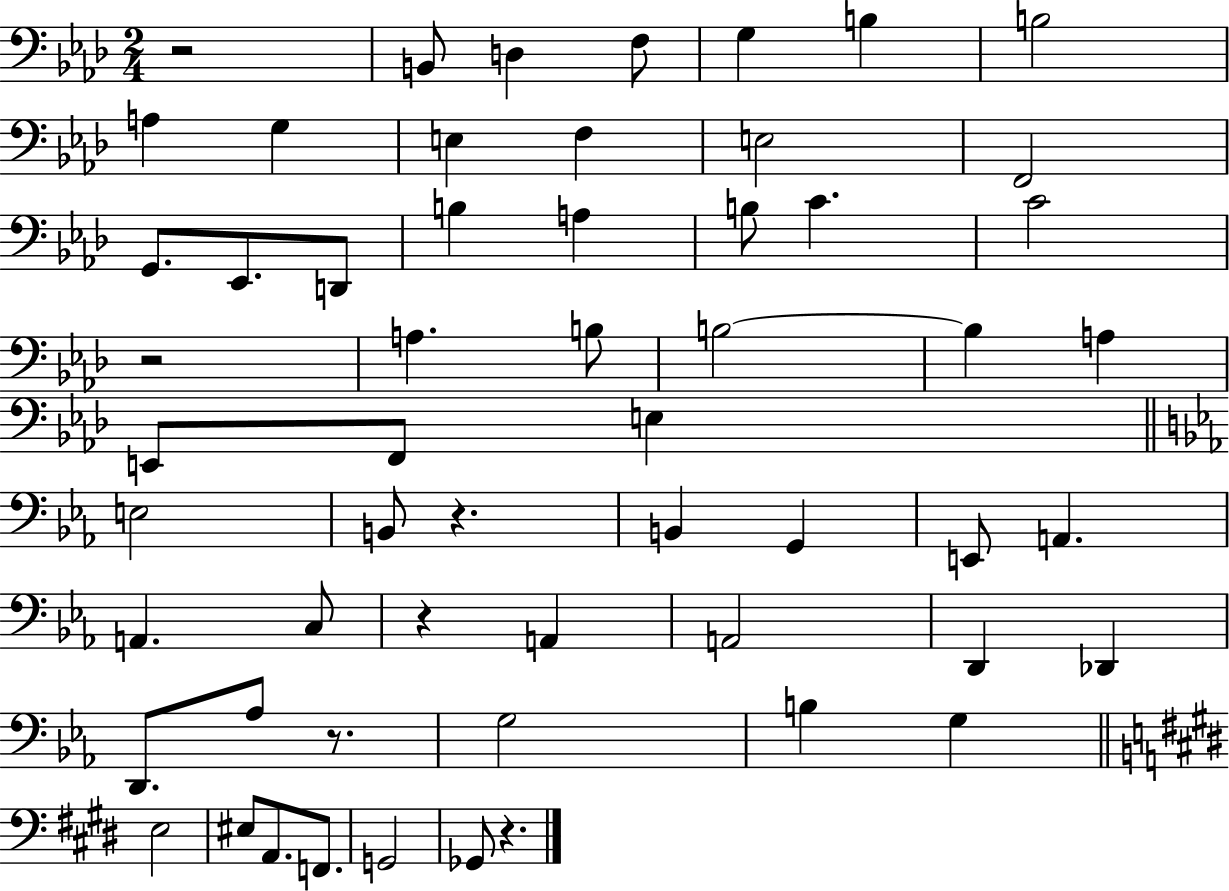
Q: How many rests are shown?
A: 6